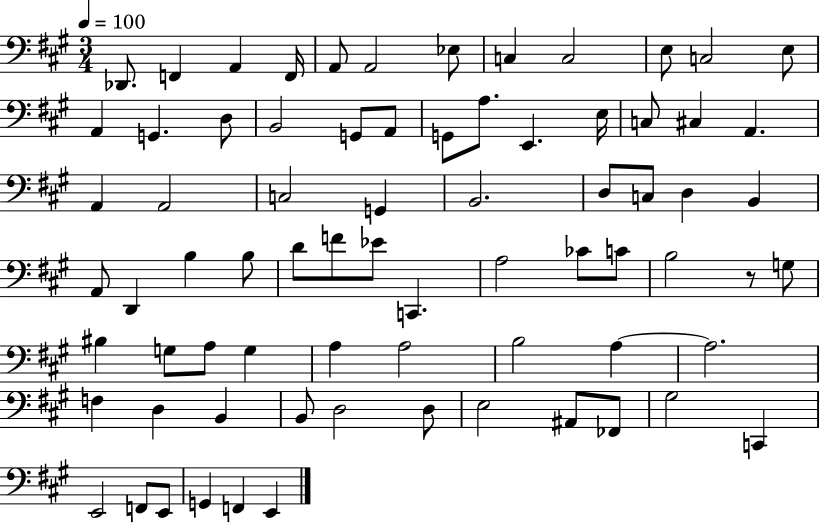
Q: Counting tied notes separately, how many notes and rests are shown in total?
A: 74